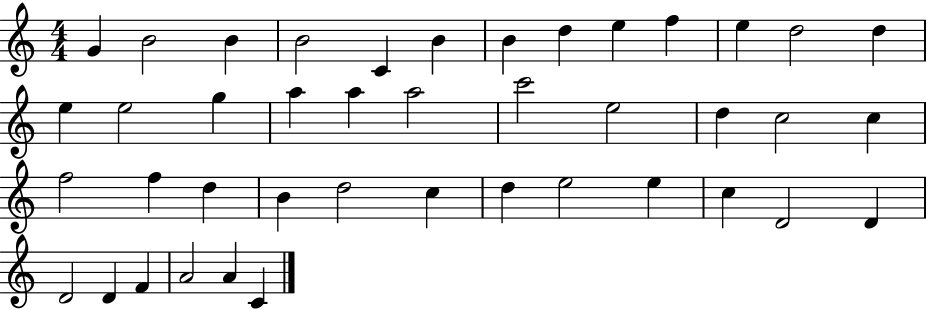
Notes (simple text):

G4/q B4/h B4/q B4/h C4/q B4/q B4/q D5/q E5/q F5/q E5/q D5/h D5/q E5/q E5/h G5/q A5/q A5/q A5/h C6/h E5/h D5/q C5/h C5/q F5/h F5/q D5/q B4/q D5/h C5/q D5/q E5/h E5/q C5/q D4/h D4/q D4/h D4/q F4/q A4/h A4/q C4/q